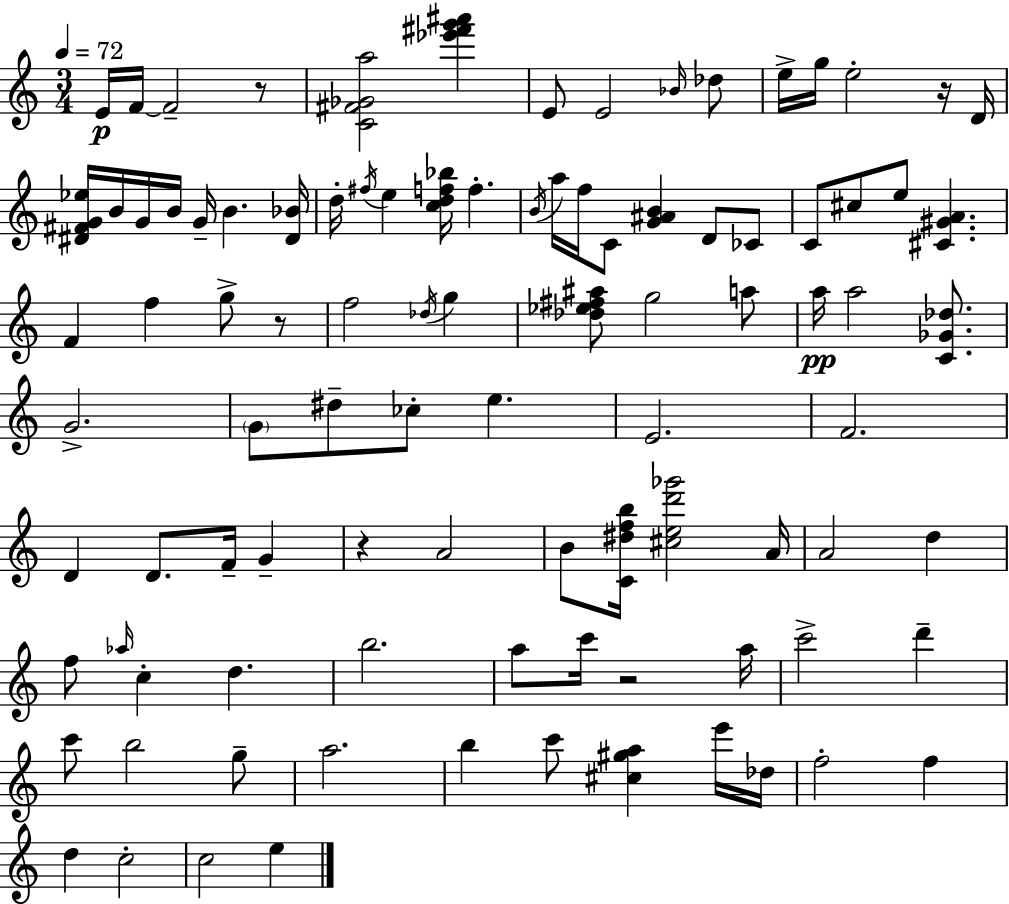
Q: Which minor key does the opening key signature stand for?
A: A minor